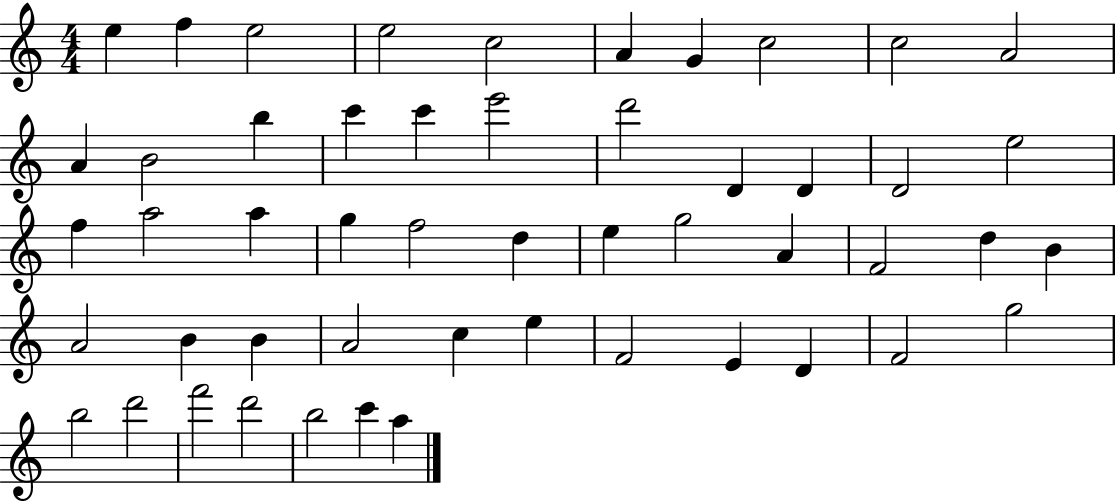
X:1
T:
M:4/4
L:1/8
K:C
e2 f2 e4 | e4 c4 | A2 G2 c4 | c4 A4 |
A2 B4 b2 | c'2 c'2 e'4 | d'4 D2 D2 | D4 e4 |
f2 a4 a2 | g2 f4 d2 | e2 g4 A2 | F4 d2 B2 |
A4 B2 B2 | A4 c2 e2 | F4 E2 D2 | F4 g4 |
b4 d'4 | f'4 d'4 | b4 c'2 a2 |]